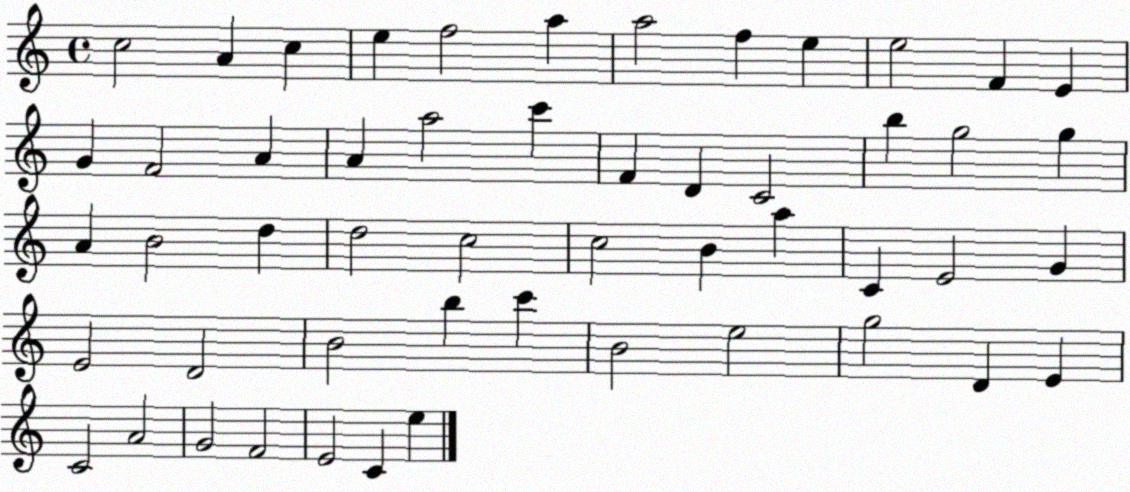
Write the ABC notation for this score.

X:1
T:
M:C
L:1/8
K:C
c4 A2 c2 | e2 f4 a2 | a4 f2 e2 | e4 F2 E2 |
G2 F4 A2 | A2 a4 c'2 | F2 D2 C4 | b2 g4 g2 |
A2 B4 d2 | d4 c4 | c4 B2 a2 | C2 E4 G2 |
E4 D4 | B4 b2 c'2 | B4 e4 | g4 D2 E2 |
C4 A4 | G4 F4 | E4 C2 e2 |]